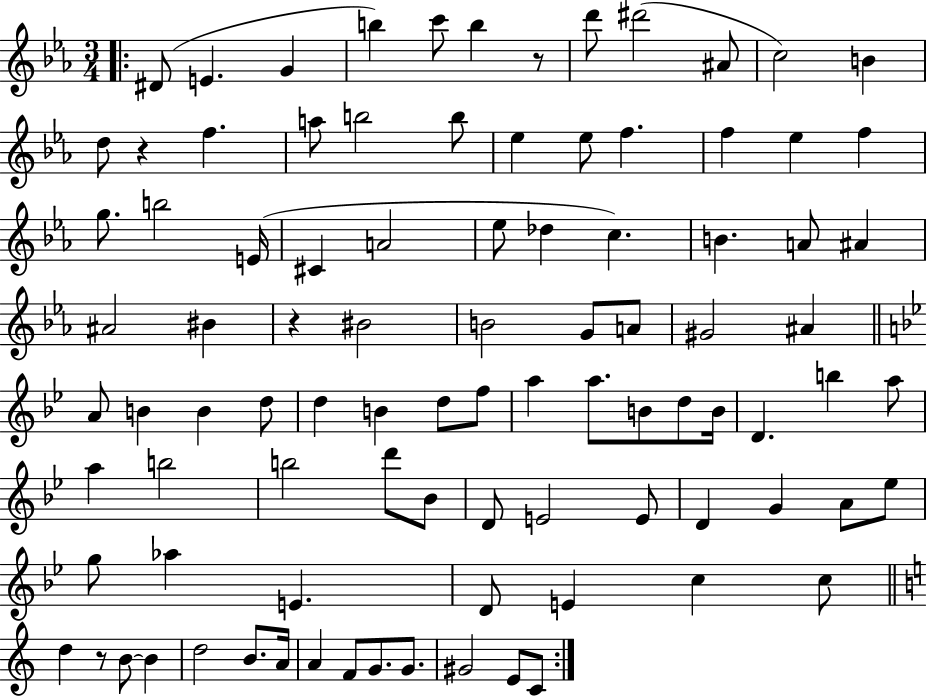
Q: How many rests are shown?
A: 4